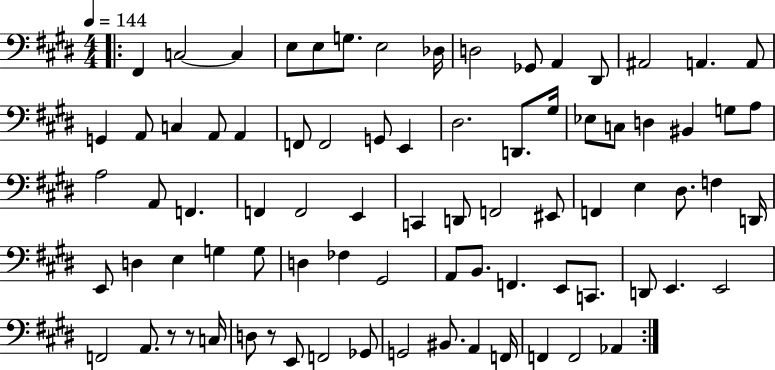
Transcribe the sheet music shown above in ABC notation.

X:1
T:
M:4/4
L:1/8
Q:1/4=144
K:E clef=bass
|: F,,2 =C,4- =C,2 | E, E, =G,3/2 E,4 _D,/2 | =D,4 _G,, A,,2 ^D,, | ^A,,4 =A,,3 =A,, |
=G,,2 A,, =C,2 A,, A,,2 | =F,, =F,,4 =G,, E,,2 | D,6 =D,,3/2 G,/2 | _E, =C, =D,2 ^B,,2 =G, A, |
A,4 A,, =F,,3 | =F,,2 =F,,4 E,,2 | =C,,2 =D,, =F,,4 ^E,, | =F,,2 E,2 D,3/2 =F,2 =D,,/2 |
E,, =D,2 E,2 =G,2 =G, | =D,2 _F,2 G,,4 | A,, B,,3/2 =F,,3 E,, =C,,3/2 | =D,, E,,3 E,,4 |
=F,,4 A,,3/2 z z =C,/2 | =D, z E,, =F,,4 _G,, | =G,,4 ^B,,3/2 A,,2 =F,,/2 | =F,,2 =F,,4 _A,,2 :|